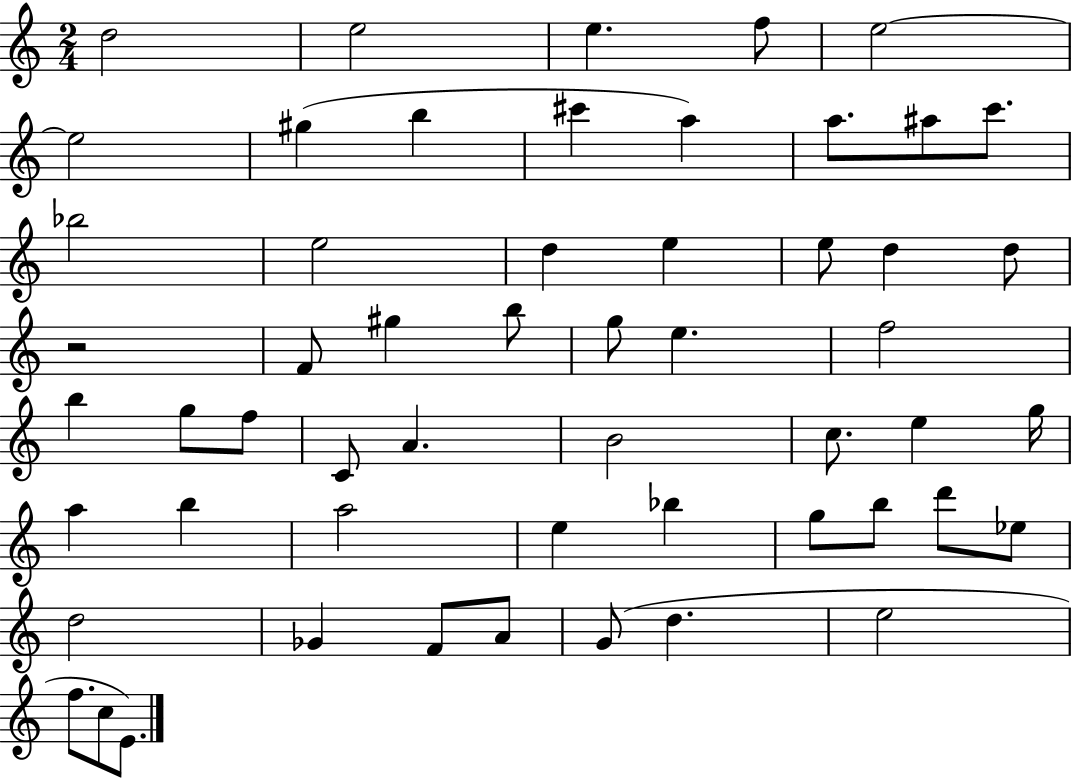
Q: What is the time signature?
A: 2/4